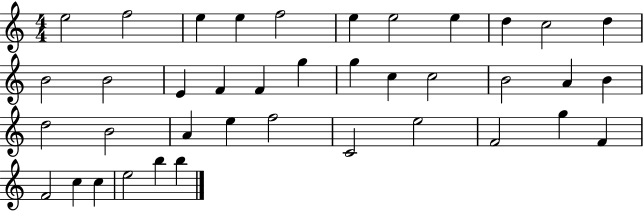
{
  \clef treble
  \numericTimeSignature
  \time 4/4
  \key c \major
  e''2 f''2 | e''4 e''4 f''2 | e''4 e''2 e''4 | d''4 c''2 d''4 | \break b'2 b'2 | e'4 f'4 f'4 g''4 | g''4 c''4 c''2 | b'2 a'4 b'4 | \break d''2 b'2 | a'4 e''4 f''2 | c'2 e''2 | f'2 g''4 f'4 | \break f'2 c''4 c''4 | e''2 b''4 b''4 | \bar "|."
}